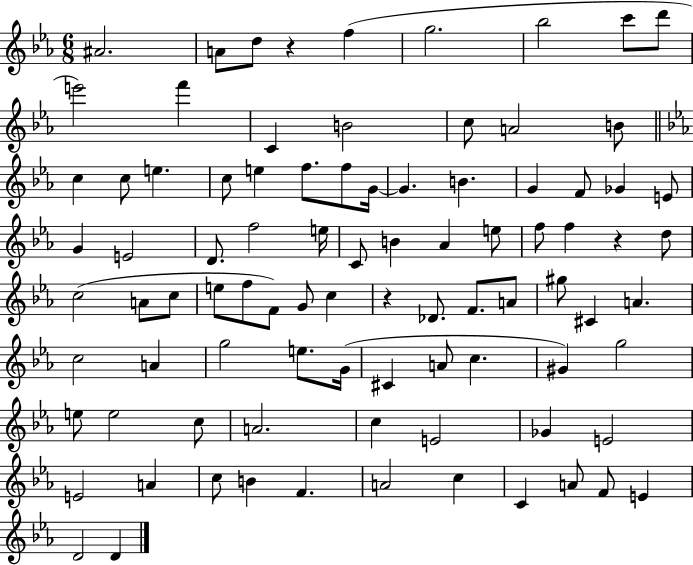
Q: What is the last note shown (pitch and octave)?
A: D4